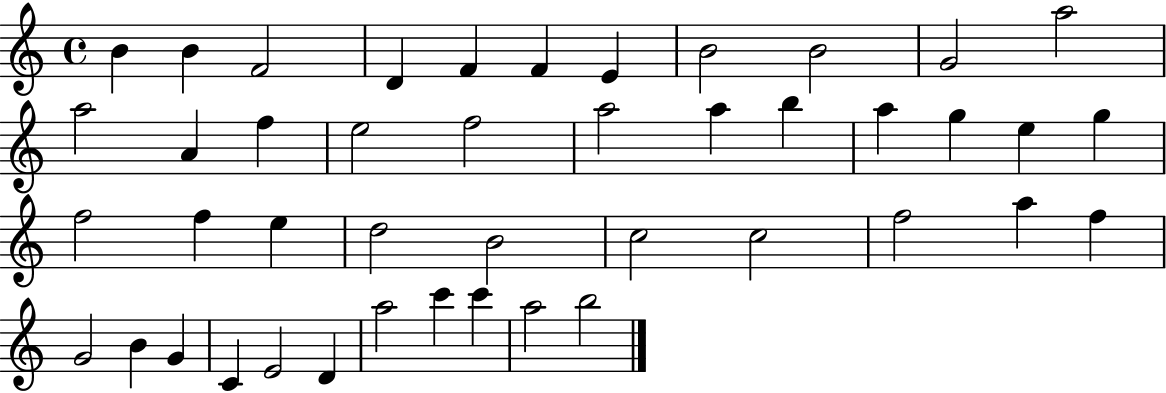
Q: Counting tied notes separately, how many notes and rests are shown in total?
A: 44